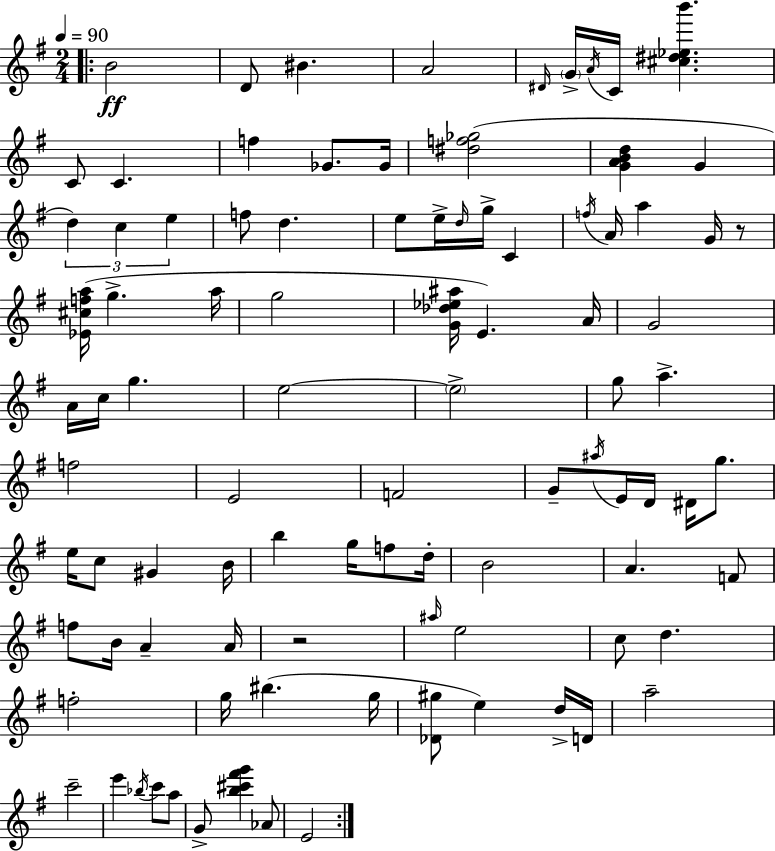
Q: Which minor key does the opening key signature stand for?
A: E minor